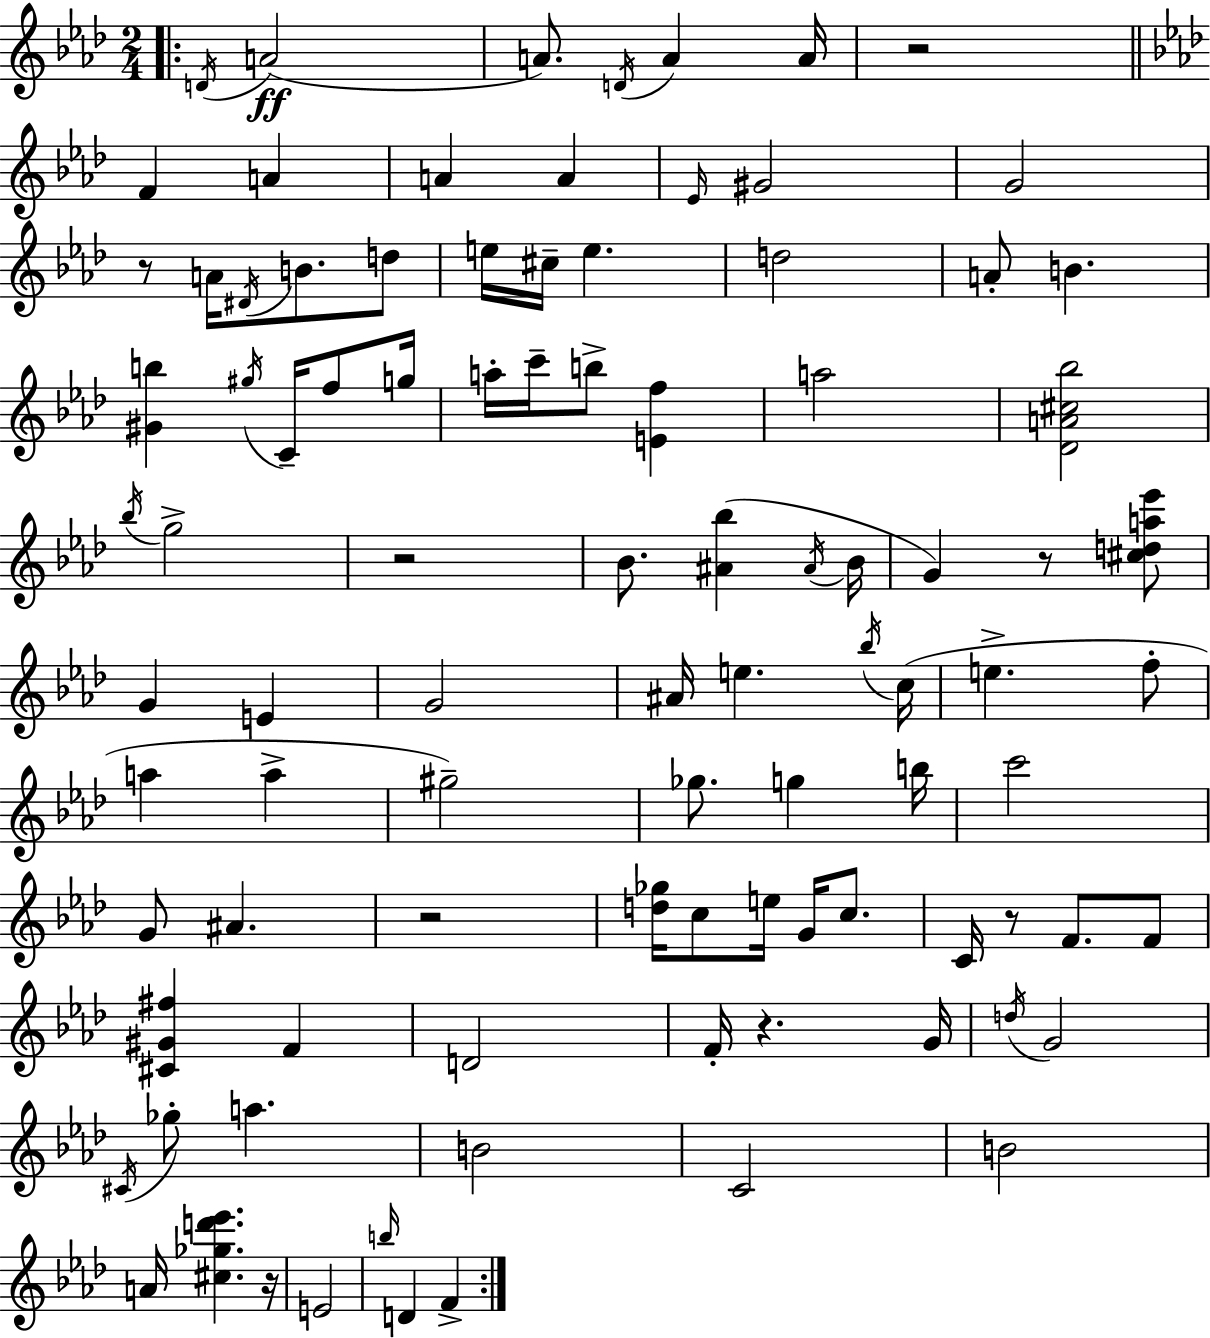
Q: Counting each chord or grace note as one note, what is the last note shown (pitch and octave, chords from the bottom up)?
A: F4